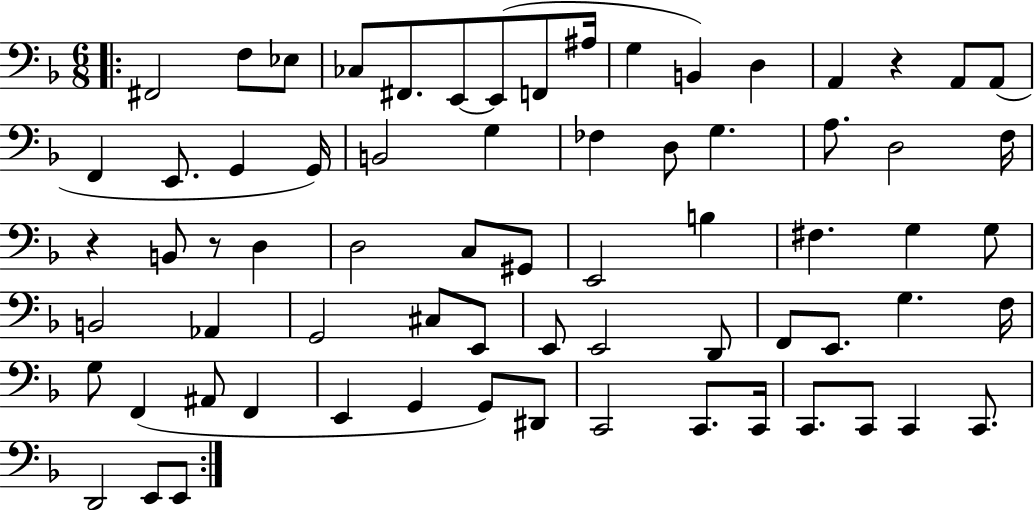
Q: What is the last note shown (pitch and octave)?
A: E2